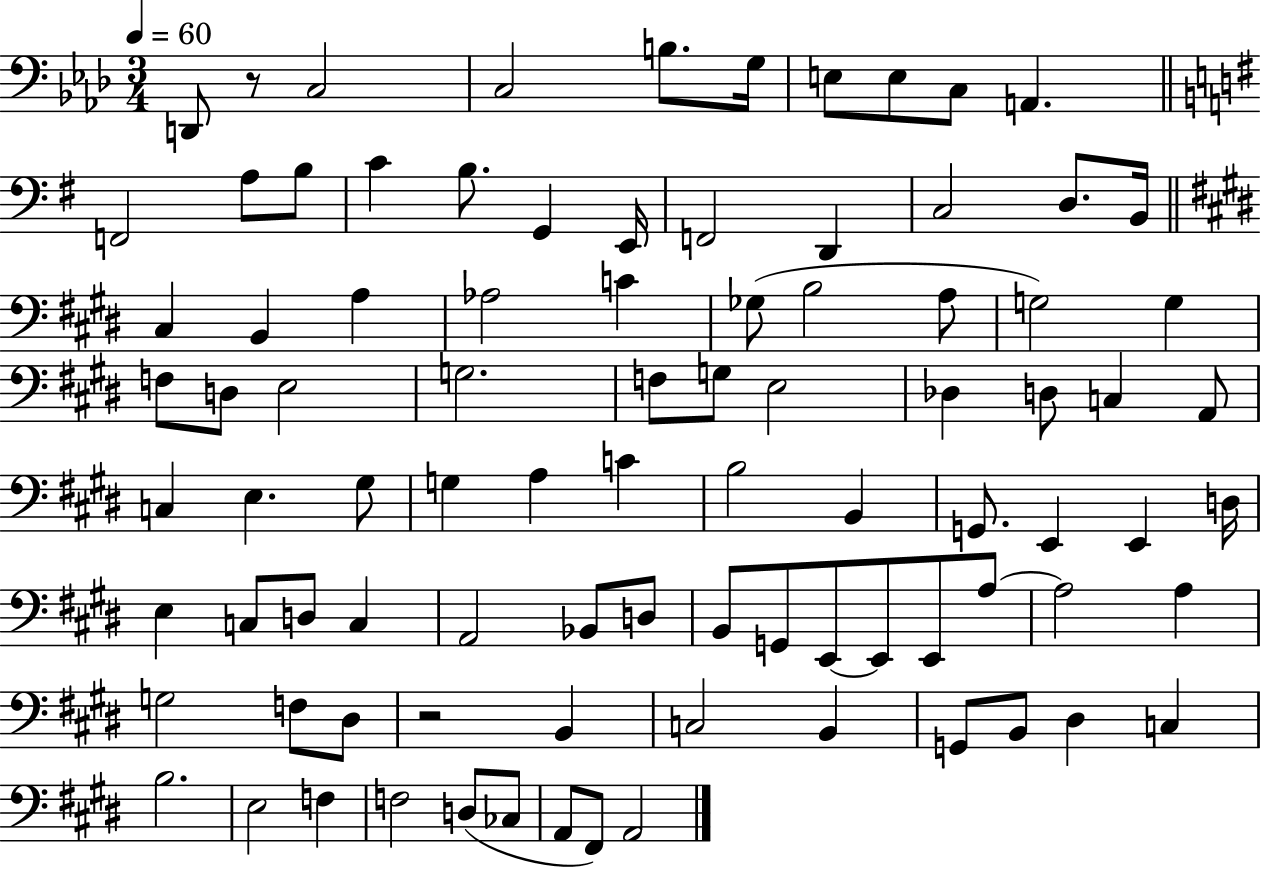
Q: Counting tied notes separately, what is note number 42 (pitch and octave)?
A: A2